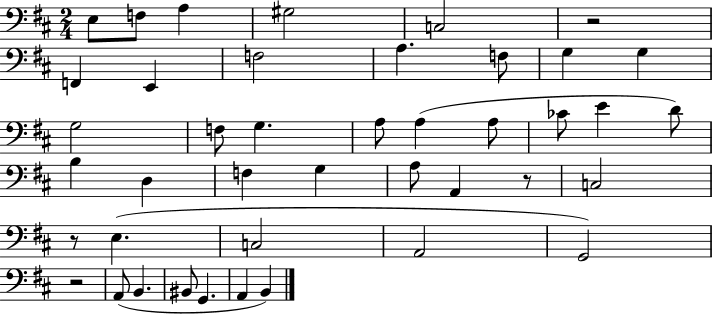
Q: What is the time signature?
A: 2/4